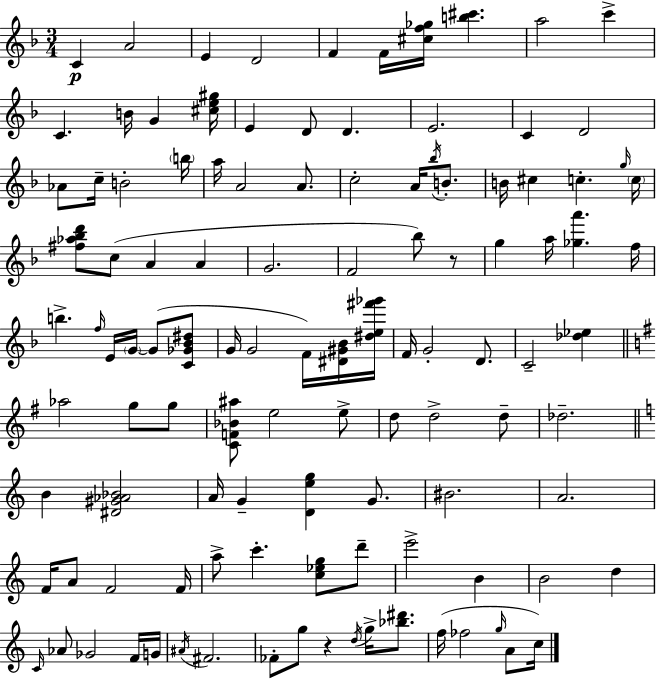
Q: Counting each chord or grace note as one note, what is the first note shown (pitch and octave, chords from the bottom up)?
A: C4